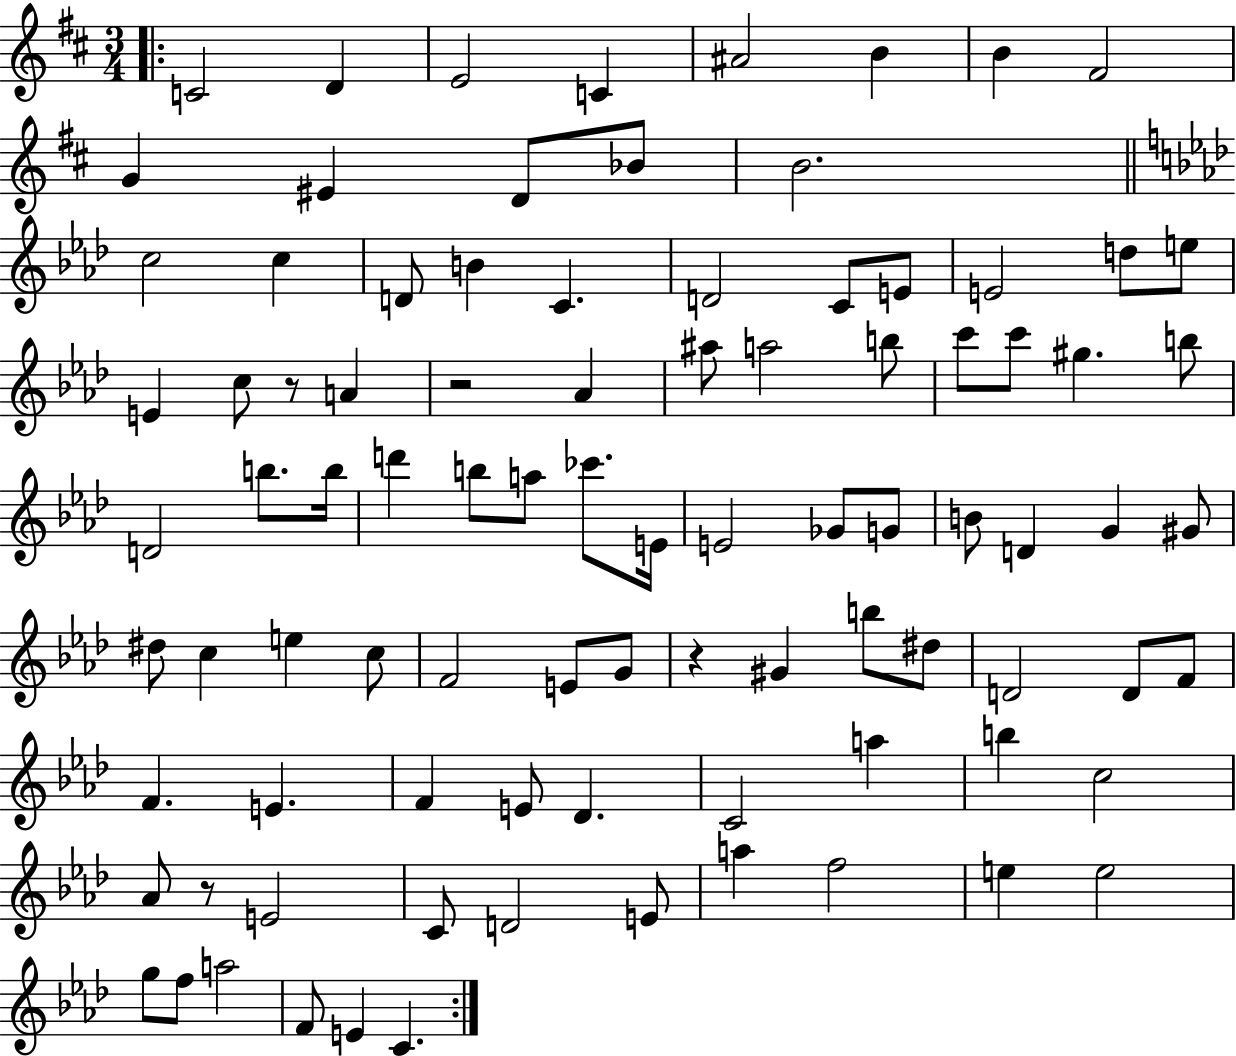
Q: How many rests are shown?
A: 4